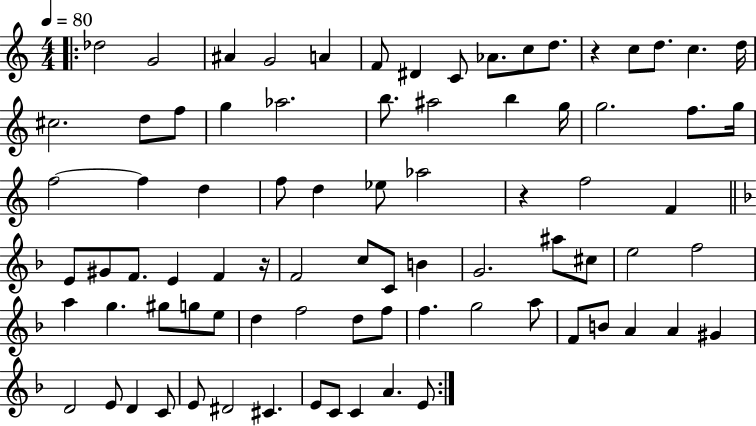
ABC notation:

X:1
T:
M:4/4
L:1/8
Q:1/4=80
K:C
|: _d4 G4 | ^A2 G4 =A2 | F ^D2 C _A3/2 c =d3/2 | z2 c d3/2 c3 d/2 |
^c6 d f | g2 _a6 | b3/2 ^a4 b2 g/2 | g6 f3/2 g/2 |
f4- f2 d2 | f d2 _e _a4 | z2 f4 F2 ||
K:F
E ^G F3/2 E2 F2 z/2 | F4 c C =B2 | G6 ^a ^c | e4 f4 |
a2 g3 ^g =g e | d2 f4 d f | f3 g4 a | F =B A2 A2 ^G2 |
D4 E D2 C | E ^D4 ^C3 | E C C2 A3 E :|